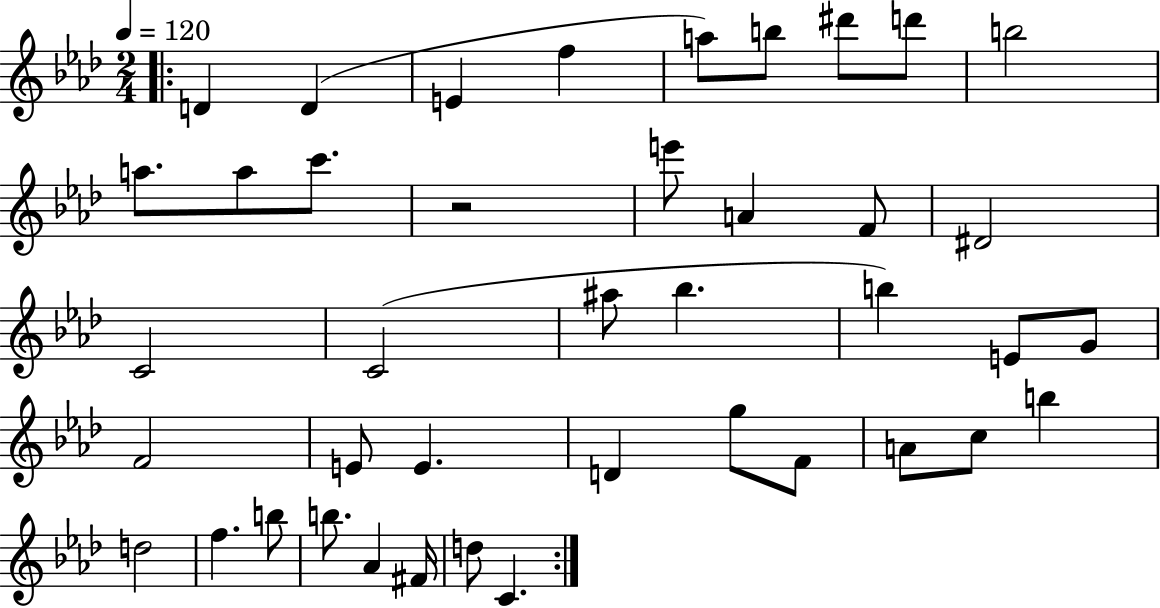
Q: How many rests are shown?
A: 1